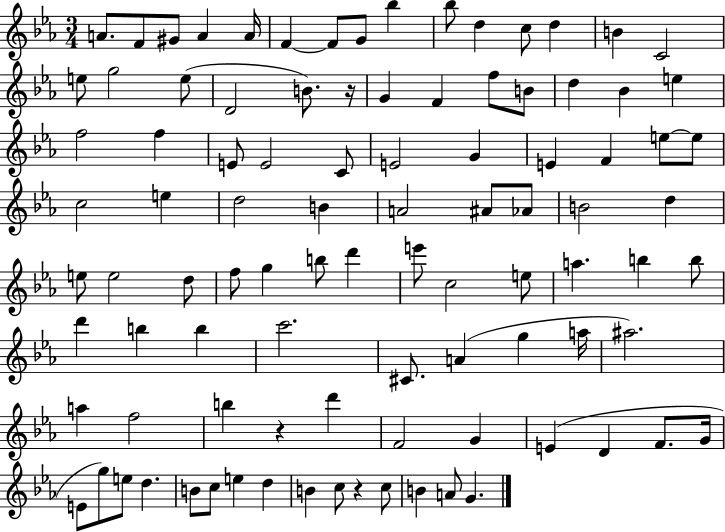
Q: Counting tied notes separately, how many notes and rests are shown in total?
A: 96